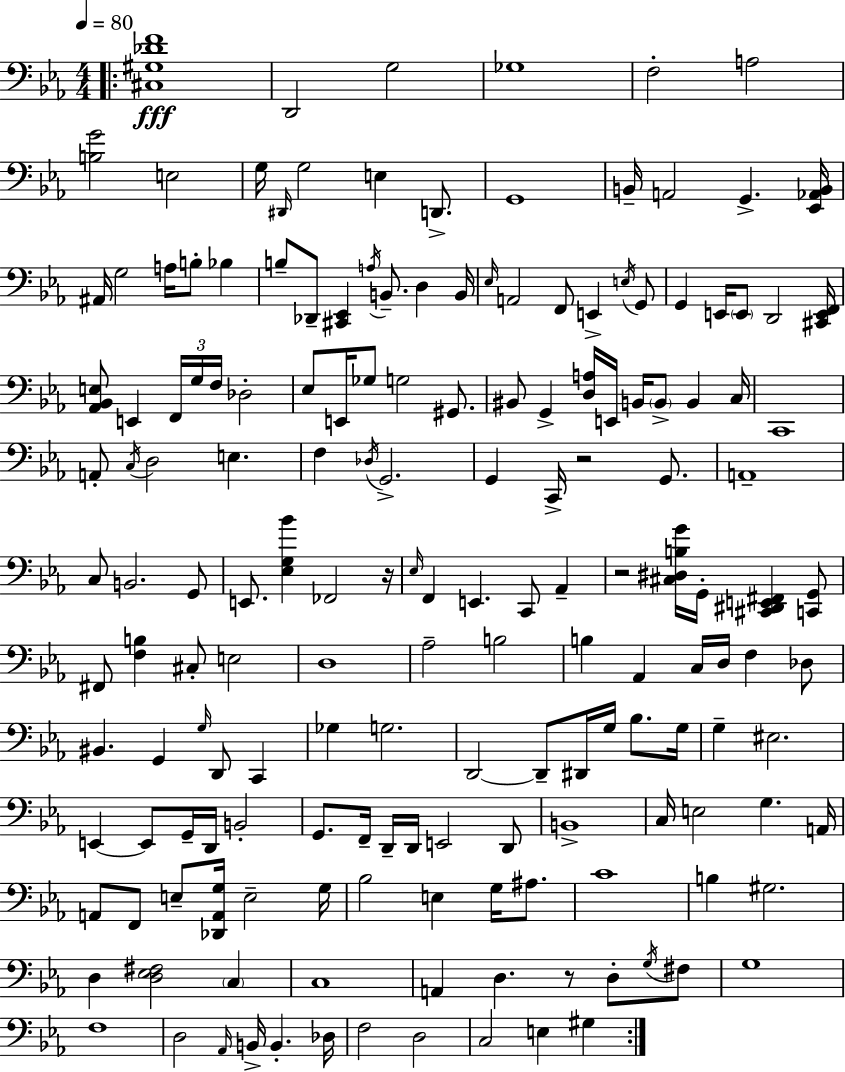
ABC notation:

X:1
T:
M:4/4
L:1/8
Q:1/4=80
K:Cm clef=bass
|: !fff![^C,^G,_DF]8 | D,,4 G,4 | _G,8 | .F,4 =A,4 |
[=B,G]4 =E,4 | G,/2 {^D,,/2} G,4 =E,2 !accent!=D,,3/2 | G,,8 | !tenuto!=B,,/2 =A,,4 !accent!G,,3 [E,,_A,,=B,,]/2 |
^A,,/2 G,4 =A,/2 .=B, _B,2 | !tenuto!=B, !tenuto!_D,, [^C,,E,,]2 {/=A,/2} !tenuto!=B,,3/2 =D,2 =B,,/2 | {E,/2} =A,,4 F,, !accent!=E,,2 {/=E,/2} G,, | G,,2 =E,,/2 =E,, D,,4 [^C,,=E,,F,,]/2 |
[A,,B,,=E,] =E,,2 (3F,,/2 G,/2 F,/2 ._D,4 | E, =E,,/2 _G, =G,4 ^G,,3/2 | ^B,, !accent!G,,2 [D,=A,]/2 =E,,/2 =B,,/2 !accent!=B,, =B,,2 C,/2 | C,,8 |
.=A,, {/C,/2} D,4 =E,3 | F,2 {/_D,/2} !accent!G,,6 | G,,2 !accent!C,,/2 z4 G,,3/2 | !tenuto!=A,,8 |
C, =B,,6 G,, | =E,,3/2 [_E,G,B]2 _F,,4 z/2 | {E,/2} F,,2 =E,,3 C,, !tenuto!A,,2 | z4 [^C,^D,=B,G]/2 .G,,/2 [^C,,^D,,=E,,^F,,]2 [=C,,G,,] |
^F,, [=F,=B,]2 .^C, =E,4 | D,8 | !tenuto!A,4 =B,4 | =B,2 A,,2 C,/2 D,/2 F,2 _D, |
^B,,3 G,,2 {G,/2} D,, C,,2 | _G,2 =G,6 | D,,4- !tenuto!D,, ^D,,/2 G,/2 B,3/2 G,/2 | !tenuto!G,2 ^E,6 |
=E,,2- =E,, !tenuto!G,,/2 D,,/2 .=B,,4 | G,,3/2 !tenuto!F,,/2 !tenuto!D,,/2 D,,/2 =E,,4 D,, | !accent!=B,,8 | C,/2 =E,4 G,3 =A,,/2 |
=A,, F,, !tenuto!=E, [_D,,=A,,G,]/2 !tenuto!=E,4 G,/2 | B,4 =E,2 G,/2 ^A,3/2 | C8 | =B,2 ^G,6 |
D,2 [D,E,^F,]4 C,2 | C,8 | =A,,2 D,3 z .D, {/G,/2} ^F, | G,8 |
F,8 | D,4 {A,,/2} !accent!=B,,/2 .=B,,3 _D,/2 | F,4 D,4 | C,4 =E,2 ^G,2 :|